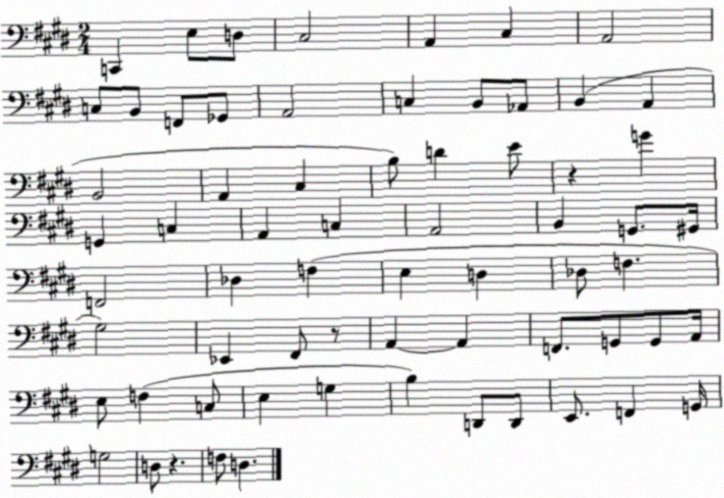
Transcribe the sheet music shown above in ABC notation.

X:1
T:
M:2/4
L:1/8
K:E clef=bass
=C,,2 E, =D, | C,4 | A,,2 C,2 | A,,4 |
=C, B,, =F,, _G,, | A,,4 | =C,2 B,, _A,, | (B,,2 A,,2 |
B,,4 | A,,2 C,2 | B,) =D2 E | z2 =G2 |
=G,,2 =C,2 | A,,2 =C,2 | A,,4 | B,,2 =G,,3/2 ^G,,/2 |
=F,,4 | _D,2 (=F,2 | E,2 =D,2 | _D, =F,3 |
G,4) | _E,,2 F,, z | A,,2- A,,2 | =F,,3/2 =G,, =G,, A,,/2 |
E, (=F,2 =C, | E,2 =G,2 | B,2) =D,, =D,, | E,,3/2 =F,,2 =G,,/2 |
=G,4 | =D, z3 | =F, =D,3 |]